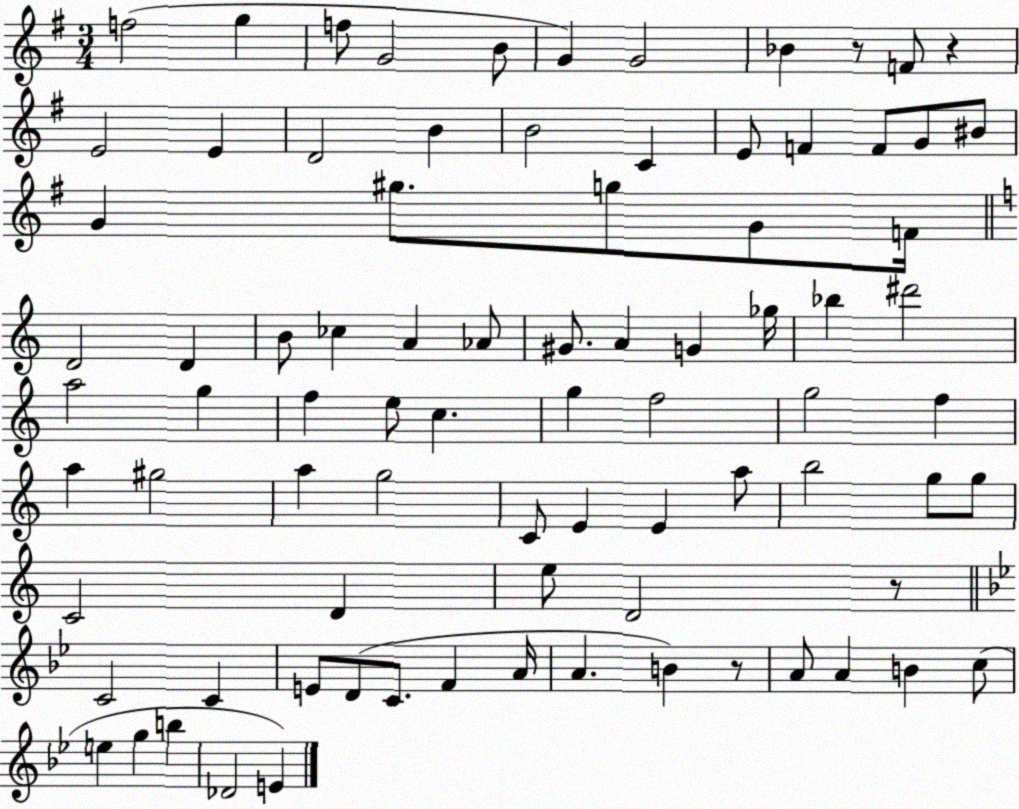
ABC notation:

X:1
T:
M:3/4
L:1/8
K:G
(=f4 g2 | =f G4 B | G2) G4 | _B2 z =F z2 |
E4 E2 | D4 B2 | B4 C2 | E =F2 =F G ^B |
G2 ^g3/2 =g =G =F/2 ||
K:C
D4 D2 | B _c2 A2 _A | ^G3/2 A2 =G2 _g/2 | _b2 ^d'4 |
a4 g2 | f2 e c3 | g2 f4 | g4 f2 |
a2 ^g4 | a2 g4 | C E2 E2 a | b4 g g |
C4 D2 | e D4 z ||
K:Bb
C4 C2 | =E (D C3/2 F2 A/2 | A3 =B2) z | A A2 =B2 (c |
=e2 g2 =b2 | _D4 =E2) |]